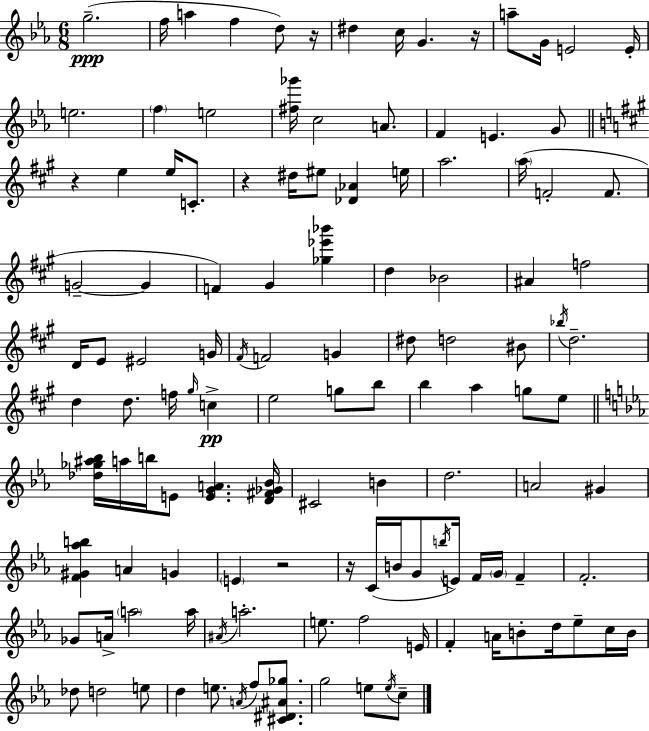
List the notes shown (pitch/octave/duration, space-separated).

G5/h. F5/s A5/q F5/q D5/e R/s D#5/q C5/s G4/q. R/s A5/e G4/s E4/h E4/s E5/h. F5/q E5/h [F#5,Gb6]/s C5/h A4/e. F4/q E4/q. G4/e R/q E5/q E5/s C4/e. R/q D#5/s E#5/e [Db4,Ab4]/q E5/s A5/h. A5/s F4/h F4/e. G4/h G4/q F4/q G#4/q [Gb5,Eb6,Bb6]/q D5/q Bb4/h A#4/q F5/h D4/s E4/e E#4/h G4/s {F#4/s} F4/h G4/q D#5/e D5/h B#4/e {Bb5/s} D5/h. D5/q D5/e. F5/s {G#5/s} C5/q E5/h G5/e B5/e B5/q A5/q G5/e E5/e [Db5,Gb5,A#5,Bb5]/s A5/s B5/s E4/e [E4,G4,A4]/q. [D4,F#4,Gb4,Bb4]/s C#4/h B4/q D5/h. A4/h G#4/q [F4,G#4,Ab5,B5]/q A4/q G4/q E4/q R/h R/s C4/s B4/s G4/e {B5/s} E4/s F4/s G4/s F4/q F4/h. Gb4/e A4/s A5/h A5/s {A#4/s} A5/h. E5/e. F5/h E4/s F4/q A4/s B4/e D5/s Eb5/e C5/s B4/s Db5/e D5/h E5/e D5/q E5/e. {A4/s} F5/e [C#4,D#4,A#4,Gb5]/e. G5/h E5/e {E5/s} C5/e